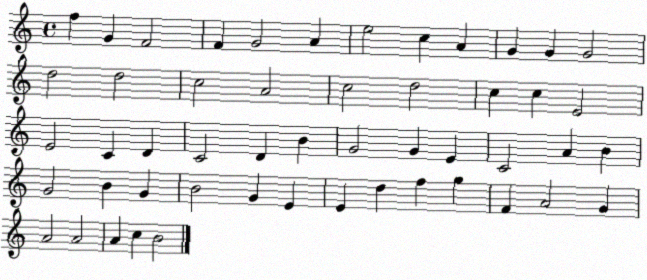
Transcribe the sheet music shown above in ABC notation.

X:1
T:
M:C
L:1/8
K:C
f2 G2 F4 | F2 G4 A2 | e4 c2 A2 | G2 G2 G4 |
d4 d4 | c4 A4 | c4 d4 | c2 c2 E4 |
E4 C2 D2 | C4 D2 B2 | G4 G2 E2 | C4 A2 B2 |
G4 B2 G2 | B4 G2 E2 | E2 d2 f2 g2 | F2 A4 G2 |
A4 A4 | A2 c2 B4 |]